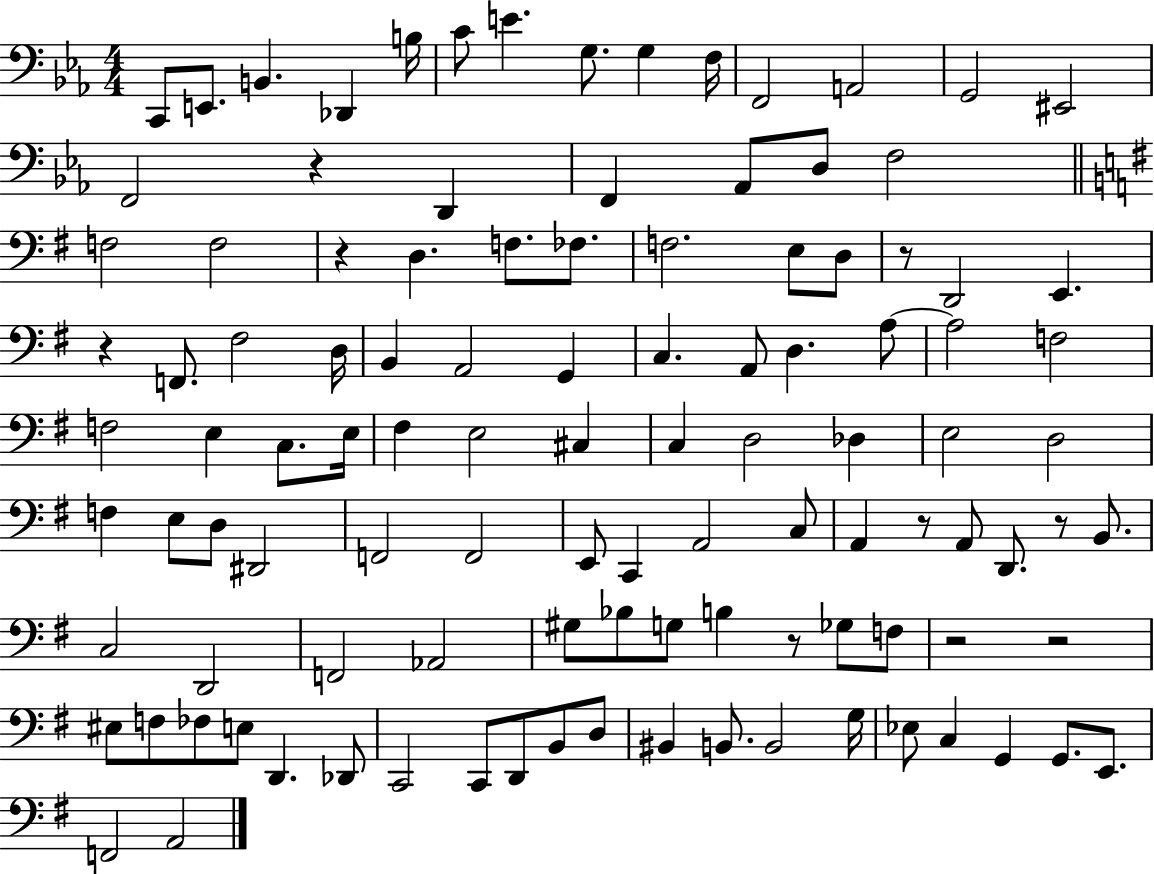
C2/e E2/e. B2/q. Db2/q B3/s C4/e E4/q. G3/e. G3/q F3/s F2/h A2/h G2/h E#2/h F2/h R/q D2/q F2/q Ab2/e D3/e F3/h F3/h F3/h R/q D3/q. F3/e. Fb3/e. F3/h. E3/e D3/e R/e D2/h E2/q. R/q F2/e. F#3/h D3/s B2/q A2/h G2/q C3/q. A2/e D3/q. A3/e A3/h F3/h F3/h E3/q C3/e. E3/s F#3/q E3/h C#3/q C3/q D3/h Db3/q E3/h D3/h F3/q E3/e D3/e D#2/h F2/h F2/h E2/e C2/q A2/h C3/e A2/q R/e A2/e D2/e. R/e B2/e. C3/h D2/h F2/h Ab2/h G#3/e Bb3/e G3/e B3/q R/e Gb3/e F3/e R/h R/h E#3/e F3/e Fb3/e E3/e D2/q. Db2/e C2/h C2/e D2/e B2/e D3/e B#2/q B2/e. B2/h G3/s Eb3/e C3/q G2/q G2/e. E2/e. F2/h A2/h